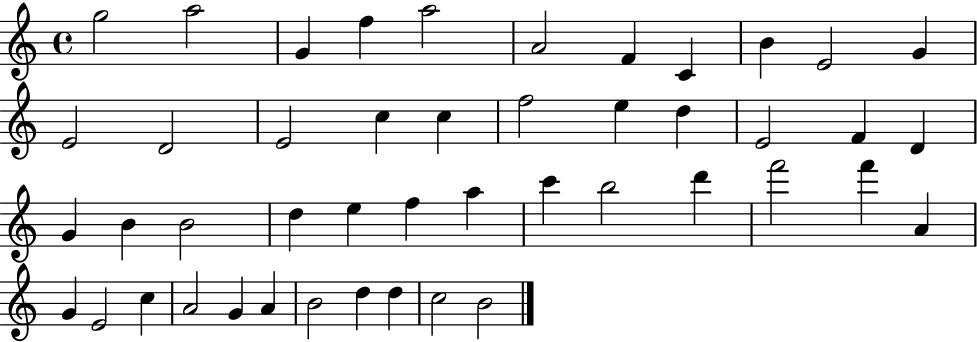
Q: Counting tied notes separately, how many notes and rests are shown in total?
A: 46